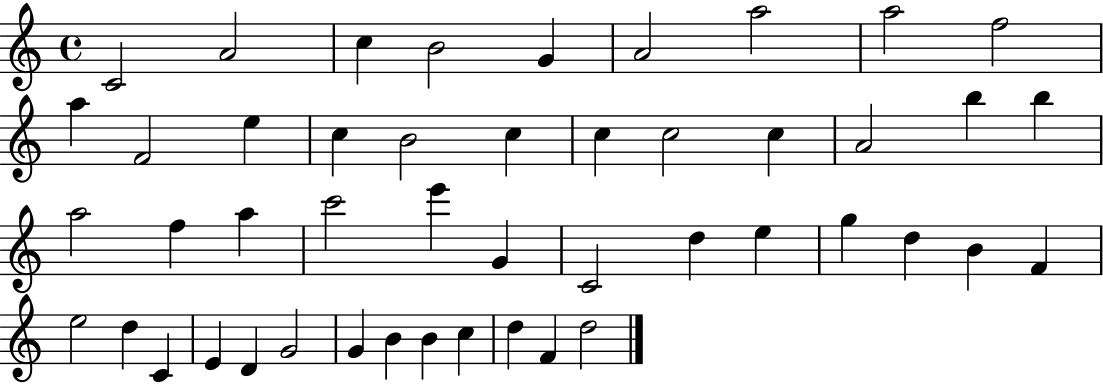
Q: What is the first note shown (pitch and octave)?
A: C4